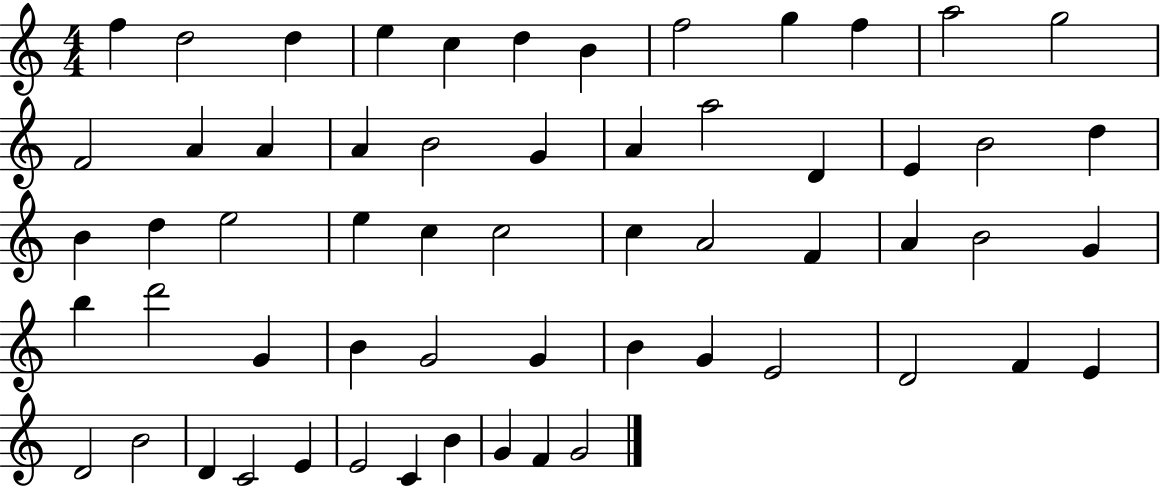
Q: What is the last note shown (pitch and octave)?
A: G4